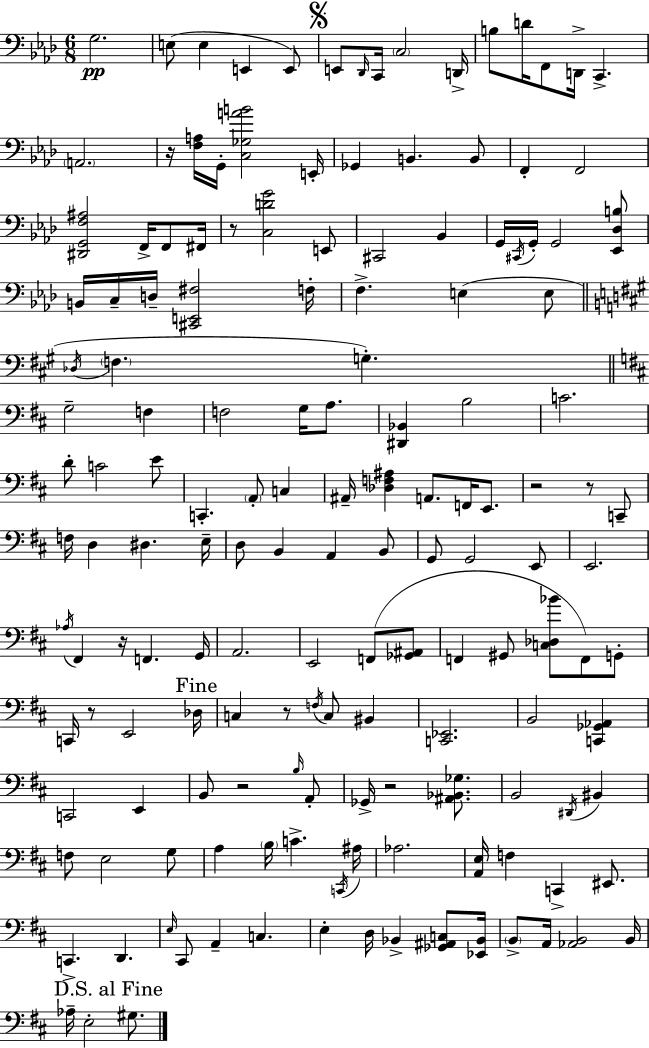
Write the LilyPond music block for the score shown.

{
  \clef bass
  \numericTimeSignature
  \time 6/8
  \key f \minor
  g2.\pp | e8( e4 e,4 e,8) | \mark \markup { \musicglyph "scripts.segno" } e,8 \grace { des,16 } c,16 \parenthesize c2 d,16-> | b8 d'16 f,8 d,16-> c,4.-> | \break \parenthesize a,2. | r16 <f a>16 g,16-. <c ges a' b'>2 e,16-. | ges,4 b,4. b,8 | f,4-. f,2 | \break <dis, g, f ais>2 f,16-> f,8 fis,16 | r8 <c d' g'>2 e,8 | cis,2 bes,4 | g,16 \acciaccatura { cis,16 } g,16-. g,2 <ees, des b>8 | \break b,16 c16-- d16-- <cis, e, fis>2 f16-. | f4.-> e4( e8 | \bar "||" \break \key a \major \acciaccatura { des16 } \parenthesize f4. g4.-.) | \bar "||" \break \key b \minor g2-- f4 | f2 g16 a8. | <dis, bes,>4 b2 | c'2. | \break d'8-. c'2 e'8 | c,4.-. \parenthesize a,8-. c4 | ais,16-- <des f ais>4 a,8. f,16 e,8. | r2 r8 c,8-- | \break f16 d4 dis4. e16-- | d8 b,4 a,4 b,8 | g,8 g,2 e,8 | e,2. | \break \acciaccatura { aes16 } fis,4 r16 f,4. g,16 | a,2. | e,2 f,8( <ges, ais,>8 | f,4 gis,8 <c des bes'>8 f,8) g,8-. | \break c,16 r8 e,2 des16 | \once \override Score.RehearsalMark.break-visibility = #begin-of-line-invisible \once \override Score.RehearsalMark.self-alignment-X = #RIGHT \mark "Fine" c4 r8 \acciaccatura { f16 } c8 bis,4 | <c, ees,>2. | b,2 <c, ges, aes,>4 | \break c,2 e,4 | b,8 r2 \grace { b16 } a,8-. | ges,16-> r2 <ais, bes, ges>8. | b,2 \acciaccatura { dis,16 } bis,4 | \break f8 e2 g8 | a4 \parenthesize b16 c'4.-> \acciaccatura { c,16 } ais16 | aes2. | <a, e>16 f4 c,4-> eis,8. | \break c,4.-> d,4. | \grace { e16 } cis,8 a,4-- c4. | e4-. d16 bes,4-> <ges, ais, c>8 <ees, bes,>16 | \parenthesize b,8-> a,16 <aes, b,>2 b,16 | \break aes16-- e2-. gis8. | \once \override Score.RehearsalMark.break-visibility = #begin-of-line-invisible \once \override Score.RehearsalMark.self-alignment-X = #RIGHT \mark "D.S. al Fine" \bar "|."
}